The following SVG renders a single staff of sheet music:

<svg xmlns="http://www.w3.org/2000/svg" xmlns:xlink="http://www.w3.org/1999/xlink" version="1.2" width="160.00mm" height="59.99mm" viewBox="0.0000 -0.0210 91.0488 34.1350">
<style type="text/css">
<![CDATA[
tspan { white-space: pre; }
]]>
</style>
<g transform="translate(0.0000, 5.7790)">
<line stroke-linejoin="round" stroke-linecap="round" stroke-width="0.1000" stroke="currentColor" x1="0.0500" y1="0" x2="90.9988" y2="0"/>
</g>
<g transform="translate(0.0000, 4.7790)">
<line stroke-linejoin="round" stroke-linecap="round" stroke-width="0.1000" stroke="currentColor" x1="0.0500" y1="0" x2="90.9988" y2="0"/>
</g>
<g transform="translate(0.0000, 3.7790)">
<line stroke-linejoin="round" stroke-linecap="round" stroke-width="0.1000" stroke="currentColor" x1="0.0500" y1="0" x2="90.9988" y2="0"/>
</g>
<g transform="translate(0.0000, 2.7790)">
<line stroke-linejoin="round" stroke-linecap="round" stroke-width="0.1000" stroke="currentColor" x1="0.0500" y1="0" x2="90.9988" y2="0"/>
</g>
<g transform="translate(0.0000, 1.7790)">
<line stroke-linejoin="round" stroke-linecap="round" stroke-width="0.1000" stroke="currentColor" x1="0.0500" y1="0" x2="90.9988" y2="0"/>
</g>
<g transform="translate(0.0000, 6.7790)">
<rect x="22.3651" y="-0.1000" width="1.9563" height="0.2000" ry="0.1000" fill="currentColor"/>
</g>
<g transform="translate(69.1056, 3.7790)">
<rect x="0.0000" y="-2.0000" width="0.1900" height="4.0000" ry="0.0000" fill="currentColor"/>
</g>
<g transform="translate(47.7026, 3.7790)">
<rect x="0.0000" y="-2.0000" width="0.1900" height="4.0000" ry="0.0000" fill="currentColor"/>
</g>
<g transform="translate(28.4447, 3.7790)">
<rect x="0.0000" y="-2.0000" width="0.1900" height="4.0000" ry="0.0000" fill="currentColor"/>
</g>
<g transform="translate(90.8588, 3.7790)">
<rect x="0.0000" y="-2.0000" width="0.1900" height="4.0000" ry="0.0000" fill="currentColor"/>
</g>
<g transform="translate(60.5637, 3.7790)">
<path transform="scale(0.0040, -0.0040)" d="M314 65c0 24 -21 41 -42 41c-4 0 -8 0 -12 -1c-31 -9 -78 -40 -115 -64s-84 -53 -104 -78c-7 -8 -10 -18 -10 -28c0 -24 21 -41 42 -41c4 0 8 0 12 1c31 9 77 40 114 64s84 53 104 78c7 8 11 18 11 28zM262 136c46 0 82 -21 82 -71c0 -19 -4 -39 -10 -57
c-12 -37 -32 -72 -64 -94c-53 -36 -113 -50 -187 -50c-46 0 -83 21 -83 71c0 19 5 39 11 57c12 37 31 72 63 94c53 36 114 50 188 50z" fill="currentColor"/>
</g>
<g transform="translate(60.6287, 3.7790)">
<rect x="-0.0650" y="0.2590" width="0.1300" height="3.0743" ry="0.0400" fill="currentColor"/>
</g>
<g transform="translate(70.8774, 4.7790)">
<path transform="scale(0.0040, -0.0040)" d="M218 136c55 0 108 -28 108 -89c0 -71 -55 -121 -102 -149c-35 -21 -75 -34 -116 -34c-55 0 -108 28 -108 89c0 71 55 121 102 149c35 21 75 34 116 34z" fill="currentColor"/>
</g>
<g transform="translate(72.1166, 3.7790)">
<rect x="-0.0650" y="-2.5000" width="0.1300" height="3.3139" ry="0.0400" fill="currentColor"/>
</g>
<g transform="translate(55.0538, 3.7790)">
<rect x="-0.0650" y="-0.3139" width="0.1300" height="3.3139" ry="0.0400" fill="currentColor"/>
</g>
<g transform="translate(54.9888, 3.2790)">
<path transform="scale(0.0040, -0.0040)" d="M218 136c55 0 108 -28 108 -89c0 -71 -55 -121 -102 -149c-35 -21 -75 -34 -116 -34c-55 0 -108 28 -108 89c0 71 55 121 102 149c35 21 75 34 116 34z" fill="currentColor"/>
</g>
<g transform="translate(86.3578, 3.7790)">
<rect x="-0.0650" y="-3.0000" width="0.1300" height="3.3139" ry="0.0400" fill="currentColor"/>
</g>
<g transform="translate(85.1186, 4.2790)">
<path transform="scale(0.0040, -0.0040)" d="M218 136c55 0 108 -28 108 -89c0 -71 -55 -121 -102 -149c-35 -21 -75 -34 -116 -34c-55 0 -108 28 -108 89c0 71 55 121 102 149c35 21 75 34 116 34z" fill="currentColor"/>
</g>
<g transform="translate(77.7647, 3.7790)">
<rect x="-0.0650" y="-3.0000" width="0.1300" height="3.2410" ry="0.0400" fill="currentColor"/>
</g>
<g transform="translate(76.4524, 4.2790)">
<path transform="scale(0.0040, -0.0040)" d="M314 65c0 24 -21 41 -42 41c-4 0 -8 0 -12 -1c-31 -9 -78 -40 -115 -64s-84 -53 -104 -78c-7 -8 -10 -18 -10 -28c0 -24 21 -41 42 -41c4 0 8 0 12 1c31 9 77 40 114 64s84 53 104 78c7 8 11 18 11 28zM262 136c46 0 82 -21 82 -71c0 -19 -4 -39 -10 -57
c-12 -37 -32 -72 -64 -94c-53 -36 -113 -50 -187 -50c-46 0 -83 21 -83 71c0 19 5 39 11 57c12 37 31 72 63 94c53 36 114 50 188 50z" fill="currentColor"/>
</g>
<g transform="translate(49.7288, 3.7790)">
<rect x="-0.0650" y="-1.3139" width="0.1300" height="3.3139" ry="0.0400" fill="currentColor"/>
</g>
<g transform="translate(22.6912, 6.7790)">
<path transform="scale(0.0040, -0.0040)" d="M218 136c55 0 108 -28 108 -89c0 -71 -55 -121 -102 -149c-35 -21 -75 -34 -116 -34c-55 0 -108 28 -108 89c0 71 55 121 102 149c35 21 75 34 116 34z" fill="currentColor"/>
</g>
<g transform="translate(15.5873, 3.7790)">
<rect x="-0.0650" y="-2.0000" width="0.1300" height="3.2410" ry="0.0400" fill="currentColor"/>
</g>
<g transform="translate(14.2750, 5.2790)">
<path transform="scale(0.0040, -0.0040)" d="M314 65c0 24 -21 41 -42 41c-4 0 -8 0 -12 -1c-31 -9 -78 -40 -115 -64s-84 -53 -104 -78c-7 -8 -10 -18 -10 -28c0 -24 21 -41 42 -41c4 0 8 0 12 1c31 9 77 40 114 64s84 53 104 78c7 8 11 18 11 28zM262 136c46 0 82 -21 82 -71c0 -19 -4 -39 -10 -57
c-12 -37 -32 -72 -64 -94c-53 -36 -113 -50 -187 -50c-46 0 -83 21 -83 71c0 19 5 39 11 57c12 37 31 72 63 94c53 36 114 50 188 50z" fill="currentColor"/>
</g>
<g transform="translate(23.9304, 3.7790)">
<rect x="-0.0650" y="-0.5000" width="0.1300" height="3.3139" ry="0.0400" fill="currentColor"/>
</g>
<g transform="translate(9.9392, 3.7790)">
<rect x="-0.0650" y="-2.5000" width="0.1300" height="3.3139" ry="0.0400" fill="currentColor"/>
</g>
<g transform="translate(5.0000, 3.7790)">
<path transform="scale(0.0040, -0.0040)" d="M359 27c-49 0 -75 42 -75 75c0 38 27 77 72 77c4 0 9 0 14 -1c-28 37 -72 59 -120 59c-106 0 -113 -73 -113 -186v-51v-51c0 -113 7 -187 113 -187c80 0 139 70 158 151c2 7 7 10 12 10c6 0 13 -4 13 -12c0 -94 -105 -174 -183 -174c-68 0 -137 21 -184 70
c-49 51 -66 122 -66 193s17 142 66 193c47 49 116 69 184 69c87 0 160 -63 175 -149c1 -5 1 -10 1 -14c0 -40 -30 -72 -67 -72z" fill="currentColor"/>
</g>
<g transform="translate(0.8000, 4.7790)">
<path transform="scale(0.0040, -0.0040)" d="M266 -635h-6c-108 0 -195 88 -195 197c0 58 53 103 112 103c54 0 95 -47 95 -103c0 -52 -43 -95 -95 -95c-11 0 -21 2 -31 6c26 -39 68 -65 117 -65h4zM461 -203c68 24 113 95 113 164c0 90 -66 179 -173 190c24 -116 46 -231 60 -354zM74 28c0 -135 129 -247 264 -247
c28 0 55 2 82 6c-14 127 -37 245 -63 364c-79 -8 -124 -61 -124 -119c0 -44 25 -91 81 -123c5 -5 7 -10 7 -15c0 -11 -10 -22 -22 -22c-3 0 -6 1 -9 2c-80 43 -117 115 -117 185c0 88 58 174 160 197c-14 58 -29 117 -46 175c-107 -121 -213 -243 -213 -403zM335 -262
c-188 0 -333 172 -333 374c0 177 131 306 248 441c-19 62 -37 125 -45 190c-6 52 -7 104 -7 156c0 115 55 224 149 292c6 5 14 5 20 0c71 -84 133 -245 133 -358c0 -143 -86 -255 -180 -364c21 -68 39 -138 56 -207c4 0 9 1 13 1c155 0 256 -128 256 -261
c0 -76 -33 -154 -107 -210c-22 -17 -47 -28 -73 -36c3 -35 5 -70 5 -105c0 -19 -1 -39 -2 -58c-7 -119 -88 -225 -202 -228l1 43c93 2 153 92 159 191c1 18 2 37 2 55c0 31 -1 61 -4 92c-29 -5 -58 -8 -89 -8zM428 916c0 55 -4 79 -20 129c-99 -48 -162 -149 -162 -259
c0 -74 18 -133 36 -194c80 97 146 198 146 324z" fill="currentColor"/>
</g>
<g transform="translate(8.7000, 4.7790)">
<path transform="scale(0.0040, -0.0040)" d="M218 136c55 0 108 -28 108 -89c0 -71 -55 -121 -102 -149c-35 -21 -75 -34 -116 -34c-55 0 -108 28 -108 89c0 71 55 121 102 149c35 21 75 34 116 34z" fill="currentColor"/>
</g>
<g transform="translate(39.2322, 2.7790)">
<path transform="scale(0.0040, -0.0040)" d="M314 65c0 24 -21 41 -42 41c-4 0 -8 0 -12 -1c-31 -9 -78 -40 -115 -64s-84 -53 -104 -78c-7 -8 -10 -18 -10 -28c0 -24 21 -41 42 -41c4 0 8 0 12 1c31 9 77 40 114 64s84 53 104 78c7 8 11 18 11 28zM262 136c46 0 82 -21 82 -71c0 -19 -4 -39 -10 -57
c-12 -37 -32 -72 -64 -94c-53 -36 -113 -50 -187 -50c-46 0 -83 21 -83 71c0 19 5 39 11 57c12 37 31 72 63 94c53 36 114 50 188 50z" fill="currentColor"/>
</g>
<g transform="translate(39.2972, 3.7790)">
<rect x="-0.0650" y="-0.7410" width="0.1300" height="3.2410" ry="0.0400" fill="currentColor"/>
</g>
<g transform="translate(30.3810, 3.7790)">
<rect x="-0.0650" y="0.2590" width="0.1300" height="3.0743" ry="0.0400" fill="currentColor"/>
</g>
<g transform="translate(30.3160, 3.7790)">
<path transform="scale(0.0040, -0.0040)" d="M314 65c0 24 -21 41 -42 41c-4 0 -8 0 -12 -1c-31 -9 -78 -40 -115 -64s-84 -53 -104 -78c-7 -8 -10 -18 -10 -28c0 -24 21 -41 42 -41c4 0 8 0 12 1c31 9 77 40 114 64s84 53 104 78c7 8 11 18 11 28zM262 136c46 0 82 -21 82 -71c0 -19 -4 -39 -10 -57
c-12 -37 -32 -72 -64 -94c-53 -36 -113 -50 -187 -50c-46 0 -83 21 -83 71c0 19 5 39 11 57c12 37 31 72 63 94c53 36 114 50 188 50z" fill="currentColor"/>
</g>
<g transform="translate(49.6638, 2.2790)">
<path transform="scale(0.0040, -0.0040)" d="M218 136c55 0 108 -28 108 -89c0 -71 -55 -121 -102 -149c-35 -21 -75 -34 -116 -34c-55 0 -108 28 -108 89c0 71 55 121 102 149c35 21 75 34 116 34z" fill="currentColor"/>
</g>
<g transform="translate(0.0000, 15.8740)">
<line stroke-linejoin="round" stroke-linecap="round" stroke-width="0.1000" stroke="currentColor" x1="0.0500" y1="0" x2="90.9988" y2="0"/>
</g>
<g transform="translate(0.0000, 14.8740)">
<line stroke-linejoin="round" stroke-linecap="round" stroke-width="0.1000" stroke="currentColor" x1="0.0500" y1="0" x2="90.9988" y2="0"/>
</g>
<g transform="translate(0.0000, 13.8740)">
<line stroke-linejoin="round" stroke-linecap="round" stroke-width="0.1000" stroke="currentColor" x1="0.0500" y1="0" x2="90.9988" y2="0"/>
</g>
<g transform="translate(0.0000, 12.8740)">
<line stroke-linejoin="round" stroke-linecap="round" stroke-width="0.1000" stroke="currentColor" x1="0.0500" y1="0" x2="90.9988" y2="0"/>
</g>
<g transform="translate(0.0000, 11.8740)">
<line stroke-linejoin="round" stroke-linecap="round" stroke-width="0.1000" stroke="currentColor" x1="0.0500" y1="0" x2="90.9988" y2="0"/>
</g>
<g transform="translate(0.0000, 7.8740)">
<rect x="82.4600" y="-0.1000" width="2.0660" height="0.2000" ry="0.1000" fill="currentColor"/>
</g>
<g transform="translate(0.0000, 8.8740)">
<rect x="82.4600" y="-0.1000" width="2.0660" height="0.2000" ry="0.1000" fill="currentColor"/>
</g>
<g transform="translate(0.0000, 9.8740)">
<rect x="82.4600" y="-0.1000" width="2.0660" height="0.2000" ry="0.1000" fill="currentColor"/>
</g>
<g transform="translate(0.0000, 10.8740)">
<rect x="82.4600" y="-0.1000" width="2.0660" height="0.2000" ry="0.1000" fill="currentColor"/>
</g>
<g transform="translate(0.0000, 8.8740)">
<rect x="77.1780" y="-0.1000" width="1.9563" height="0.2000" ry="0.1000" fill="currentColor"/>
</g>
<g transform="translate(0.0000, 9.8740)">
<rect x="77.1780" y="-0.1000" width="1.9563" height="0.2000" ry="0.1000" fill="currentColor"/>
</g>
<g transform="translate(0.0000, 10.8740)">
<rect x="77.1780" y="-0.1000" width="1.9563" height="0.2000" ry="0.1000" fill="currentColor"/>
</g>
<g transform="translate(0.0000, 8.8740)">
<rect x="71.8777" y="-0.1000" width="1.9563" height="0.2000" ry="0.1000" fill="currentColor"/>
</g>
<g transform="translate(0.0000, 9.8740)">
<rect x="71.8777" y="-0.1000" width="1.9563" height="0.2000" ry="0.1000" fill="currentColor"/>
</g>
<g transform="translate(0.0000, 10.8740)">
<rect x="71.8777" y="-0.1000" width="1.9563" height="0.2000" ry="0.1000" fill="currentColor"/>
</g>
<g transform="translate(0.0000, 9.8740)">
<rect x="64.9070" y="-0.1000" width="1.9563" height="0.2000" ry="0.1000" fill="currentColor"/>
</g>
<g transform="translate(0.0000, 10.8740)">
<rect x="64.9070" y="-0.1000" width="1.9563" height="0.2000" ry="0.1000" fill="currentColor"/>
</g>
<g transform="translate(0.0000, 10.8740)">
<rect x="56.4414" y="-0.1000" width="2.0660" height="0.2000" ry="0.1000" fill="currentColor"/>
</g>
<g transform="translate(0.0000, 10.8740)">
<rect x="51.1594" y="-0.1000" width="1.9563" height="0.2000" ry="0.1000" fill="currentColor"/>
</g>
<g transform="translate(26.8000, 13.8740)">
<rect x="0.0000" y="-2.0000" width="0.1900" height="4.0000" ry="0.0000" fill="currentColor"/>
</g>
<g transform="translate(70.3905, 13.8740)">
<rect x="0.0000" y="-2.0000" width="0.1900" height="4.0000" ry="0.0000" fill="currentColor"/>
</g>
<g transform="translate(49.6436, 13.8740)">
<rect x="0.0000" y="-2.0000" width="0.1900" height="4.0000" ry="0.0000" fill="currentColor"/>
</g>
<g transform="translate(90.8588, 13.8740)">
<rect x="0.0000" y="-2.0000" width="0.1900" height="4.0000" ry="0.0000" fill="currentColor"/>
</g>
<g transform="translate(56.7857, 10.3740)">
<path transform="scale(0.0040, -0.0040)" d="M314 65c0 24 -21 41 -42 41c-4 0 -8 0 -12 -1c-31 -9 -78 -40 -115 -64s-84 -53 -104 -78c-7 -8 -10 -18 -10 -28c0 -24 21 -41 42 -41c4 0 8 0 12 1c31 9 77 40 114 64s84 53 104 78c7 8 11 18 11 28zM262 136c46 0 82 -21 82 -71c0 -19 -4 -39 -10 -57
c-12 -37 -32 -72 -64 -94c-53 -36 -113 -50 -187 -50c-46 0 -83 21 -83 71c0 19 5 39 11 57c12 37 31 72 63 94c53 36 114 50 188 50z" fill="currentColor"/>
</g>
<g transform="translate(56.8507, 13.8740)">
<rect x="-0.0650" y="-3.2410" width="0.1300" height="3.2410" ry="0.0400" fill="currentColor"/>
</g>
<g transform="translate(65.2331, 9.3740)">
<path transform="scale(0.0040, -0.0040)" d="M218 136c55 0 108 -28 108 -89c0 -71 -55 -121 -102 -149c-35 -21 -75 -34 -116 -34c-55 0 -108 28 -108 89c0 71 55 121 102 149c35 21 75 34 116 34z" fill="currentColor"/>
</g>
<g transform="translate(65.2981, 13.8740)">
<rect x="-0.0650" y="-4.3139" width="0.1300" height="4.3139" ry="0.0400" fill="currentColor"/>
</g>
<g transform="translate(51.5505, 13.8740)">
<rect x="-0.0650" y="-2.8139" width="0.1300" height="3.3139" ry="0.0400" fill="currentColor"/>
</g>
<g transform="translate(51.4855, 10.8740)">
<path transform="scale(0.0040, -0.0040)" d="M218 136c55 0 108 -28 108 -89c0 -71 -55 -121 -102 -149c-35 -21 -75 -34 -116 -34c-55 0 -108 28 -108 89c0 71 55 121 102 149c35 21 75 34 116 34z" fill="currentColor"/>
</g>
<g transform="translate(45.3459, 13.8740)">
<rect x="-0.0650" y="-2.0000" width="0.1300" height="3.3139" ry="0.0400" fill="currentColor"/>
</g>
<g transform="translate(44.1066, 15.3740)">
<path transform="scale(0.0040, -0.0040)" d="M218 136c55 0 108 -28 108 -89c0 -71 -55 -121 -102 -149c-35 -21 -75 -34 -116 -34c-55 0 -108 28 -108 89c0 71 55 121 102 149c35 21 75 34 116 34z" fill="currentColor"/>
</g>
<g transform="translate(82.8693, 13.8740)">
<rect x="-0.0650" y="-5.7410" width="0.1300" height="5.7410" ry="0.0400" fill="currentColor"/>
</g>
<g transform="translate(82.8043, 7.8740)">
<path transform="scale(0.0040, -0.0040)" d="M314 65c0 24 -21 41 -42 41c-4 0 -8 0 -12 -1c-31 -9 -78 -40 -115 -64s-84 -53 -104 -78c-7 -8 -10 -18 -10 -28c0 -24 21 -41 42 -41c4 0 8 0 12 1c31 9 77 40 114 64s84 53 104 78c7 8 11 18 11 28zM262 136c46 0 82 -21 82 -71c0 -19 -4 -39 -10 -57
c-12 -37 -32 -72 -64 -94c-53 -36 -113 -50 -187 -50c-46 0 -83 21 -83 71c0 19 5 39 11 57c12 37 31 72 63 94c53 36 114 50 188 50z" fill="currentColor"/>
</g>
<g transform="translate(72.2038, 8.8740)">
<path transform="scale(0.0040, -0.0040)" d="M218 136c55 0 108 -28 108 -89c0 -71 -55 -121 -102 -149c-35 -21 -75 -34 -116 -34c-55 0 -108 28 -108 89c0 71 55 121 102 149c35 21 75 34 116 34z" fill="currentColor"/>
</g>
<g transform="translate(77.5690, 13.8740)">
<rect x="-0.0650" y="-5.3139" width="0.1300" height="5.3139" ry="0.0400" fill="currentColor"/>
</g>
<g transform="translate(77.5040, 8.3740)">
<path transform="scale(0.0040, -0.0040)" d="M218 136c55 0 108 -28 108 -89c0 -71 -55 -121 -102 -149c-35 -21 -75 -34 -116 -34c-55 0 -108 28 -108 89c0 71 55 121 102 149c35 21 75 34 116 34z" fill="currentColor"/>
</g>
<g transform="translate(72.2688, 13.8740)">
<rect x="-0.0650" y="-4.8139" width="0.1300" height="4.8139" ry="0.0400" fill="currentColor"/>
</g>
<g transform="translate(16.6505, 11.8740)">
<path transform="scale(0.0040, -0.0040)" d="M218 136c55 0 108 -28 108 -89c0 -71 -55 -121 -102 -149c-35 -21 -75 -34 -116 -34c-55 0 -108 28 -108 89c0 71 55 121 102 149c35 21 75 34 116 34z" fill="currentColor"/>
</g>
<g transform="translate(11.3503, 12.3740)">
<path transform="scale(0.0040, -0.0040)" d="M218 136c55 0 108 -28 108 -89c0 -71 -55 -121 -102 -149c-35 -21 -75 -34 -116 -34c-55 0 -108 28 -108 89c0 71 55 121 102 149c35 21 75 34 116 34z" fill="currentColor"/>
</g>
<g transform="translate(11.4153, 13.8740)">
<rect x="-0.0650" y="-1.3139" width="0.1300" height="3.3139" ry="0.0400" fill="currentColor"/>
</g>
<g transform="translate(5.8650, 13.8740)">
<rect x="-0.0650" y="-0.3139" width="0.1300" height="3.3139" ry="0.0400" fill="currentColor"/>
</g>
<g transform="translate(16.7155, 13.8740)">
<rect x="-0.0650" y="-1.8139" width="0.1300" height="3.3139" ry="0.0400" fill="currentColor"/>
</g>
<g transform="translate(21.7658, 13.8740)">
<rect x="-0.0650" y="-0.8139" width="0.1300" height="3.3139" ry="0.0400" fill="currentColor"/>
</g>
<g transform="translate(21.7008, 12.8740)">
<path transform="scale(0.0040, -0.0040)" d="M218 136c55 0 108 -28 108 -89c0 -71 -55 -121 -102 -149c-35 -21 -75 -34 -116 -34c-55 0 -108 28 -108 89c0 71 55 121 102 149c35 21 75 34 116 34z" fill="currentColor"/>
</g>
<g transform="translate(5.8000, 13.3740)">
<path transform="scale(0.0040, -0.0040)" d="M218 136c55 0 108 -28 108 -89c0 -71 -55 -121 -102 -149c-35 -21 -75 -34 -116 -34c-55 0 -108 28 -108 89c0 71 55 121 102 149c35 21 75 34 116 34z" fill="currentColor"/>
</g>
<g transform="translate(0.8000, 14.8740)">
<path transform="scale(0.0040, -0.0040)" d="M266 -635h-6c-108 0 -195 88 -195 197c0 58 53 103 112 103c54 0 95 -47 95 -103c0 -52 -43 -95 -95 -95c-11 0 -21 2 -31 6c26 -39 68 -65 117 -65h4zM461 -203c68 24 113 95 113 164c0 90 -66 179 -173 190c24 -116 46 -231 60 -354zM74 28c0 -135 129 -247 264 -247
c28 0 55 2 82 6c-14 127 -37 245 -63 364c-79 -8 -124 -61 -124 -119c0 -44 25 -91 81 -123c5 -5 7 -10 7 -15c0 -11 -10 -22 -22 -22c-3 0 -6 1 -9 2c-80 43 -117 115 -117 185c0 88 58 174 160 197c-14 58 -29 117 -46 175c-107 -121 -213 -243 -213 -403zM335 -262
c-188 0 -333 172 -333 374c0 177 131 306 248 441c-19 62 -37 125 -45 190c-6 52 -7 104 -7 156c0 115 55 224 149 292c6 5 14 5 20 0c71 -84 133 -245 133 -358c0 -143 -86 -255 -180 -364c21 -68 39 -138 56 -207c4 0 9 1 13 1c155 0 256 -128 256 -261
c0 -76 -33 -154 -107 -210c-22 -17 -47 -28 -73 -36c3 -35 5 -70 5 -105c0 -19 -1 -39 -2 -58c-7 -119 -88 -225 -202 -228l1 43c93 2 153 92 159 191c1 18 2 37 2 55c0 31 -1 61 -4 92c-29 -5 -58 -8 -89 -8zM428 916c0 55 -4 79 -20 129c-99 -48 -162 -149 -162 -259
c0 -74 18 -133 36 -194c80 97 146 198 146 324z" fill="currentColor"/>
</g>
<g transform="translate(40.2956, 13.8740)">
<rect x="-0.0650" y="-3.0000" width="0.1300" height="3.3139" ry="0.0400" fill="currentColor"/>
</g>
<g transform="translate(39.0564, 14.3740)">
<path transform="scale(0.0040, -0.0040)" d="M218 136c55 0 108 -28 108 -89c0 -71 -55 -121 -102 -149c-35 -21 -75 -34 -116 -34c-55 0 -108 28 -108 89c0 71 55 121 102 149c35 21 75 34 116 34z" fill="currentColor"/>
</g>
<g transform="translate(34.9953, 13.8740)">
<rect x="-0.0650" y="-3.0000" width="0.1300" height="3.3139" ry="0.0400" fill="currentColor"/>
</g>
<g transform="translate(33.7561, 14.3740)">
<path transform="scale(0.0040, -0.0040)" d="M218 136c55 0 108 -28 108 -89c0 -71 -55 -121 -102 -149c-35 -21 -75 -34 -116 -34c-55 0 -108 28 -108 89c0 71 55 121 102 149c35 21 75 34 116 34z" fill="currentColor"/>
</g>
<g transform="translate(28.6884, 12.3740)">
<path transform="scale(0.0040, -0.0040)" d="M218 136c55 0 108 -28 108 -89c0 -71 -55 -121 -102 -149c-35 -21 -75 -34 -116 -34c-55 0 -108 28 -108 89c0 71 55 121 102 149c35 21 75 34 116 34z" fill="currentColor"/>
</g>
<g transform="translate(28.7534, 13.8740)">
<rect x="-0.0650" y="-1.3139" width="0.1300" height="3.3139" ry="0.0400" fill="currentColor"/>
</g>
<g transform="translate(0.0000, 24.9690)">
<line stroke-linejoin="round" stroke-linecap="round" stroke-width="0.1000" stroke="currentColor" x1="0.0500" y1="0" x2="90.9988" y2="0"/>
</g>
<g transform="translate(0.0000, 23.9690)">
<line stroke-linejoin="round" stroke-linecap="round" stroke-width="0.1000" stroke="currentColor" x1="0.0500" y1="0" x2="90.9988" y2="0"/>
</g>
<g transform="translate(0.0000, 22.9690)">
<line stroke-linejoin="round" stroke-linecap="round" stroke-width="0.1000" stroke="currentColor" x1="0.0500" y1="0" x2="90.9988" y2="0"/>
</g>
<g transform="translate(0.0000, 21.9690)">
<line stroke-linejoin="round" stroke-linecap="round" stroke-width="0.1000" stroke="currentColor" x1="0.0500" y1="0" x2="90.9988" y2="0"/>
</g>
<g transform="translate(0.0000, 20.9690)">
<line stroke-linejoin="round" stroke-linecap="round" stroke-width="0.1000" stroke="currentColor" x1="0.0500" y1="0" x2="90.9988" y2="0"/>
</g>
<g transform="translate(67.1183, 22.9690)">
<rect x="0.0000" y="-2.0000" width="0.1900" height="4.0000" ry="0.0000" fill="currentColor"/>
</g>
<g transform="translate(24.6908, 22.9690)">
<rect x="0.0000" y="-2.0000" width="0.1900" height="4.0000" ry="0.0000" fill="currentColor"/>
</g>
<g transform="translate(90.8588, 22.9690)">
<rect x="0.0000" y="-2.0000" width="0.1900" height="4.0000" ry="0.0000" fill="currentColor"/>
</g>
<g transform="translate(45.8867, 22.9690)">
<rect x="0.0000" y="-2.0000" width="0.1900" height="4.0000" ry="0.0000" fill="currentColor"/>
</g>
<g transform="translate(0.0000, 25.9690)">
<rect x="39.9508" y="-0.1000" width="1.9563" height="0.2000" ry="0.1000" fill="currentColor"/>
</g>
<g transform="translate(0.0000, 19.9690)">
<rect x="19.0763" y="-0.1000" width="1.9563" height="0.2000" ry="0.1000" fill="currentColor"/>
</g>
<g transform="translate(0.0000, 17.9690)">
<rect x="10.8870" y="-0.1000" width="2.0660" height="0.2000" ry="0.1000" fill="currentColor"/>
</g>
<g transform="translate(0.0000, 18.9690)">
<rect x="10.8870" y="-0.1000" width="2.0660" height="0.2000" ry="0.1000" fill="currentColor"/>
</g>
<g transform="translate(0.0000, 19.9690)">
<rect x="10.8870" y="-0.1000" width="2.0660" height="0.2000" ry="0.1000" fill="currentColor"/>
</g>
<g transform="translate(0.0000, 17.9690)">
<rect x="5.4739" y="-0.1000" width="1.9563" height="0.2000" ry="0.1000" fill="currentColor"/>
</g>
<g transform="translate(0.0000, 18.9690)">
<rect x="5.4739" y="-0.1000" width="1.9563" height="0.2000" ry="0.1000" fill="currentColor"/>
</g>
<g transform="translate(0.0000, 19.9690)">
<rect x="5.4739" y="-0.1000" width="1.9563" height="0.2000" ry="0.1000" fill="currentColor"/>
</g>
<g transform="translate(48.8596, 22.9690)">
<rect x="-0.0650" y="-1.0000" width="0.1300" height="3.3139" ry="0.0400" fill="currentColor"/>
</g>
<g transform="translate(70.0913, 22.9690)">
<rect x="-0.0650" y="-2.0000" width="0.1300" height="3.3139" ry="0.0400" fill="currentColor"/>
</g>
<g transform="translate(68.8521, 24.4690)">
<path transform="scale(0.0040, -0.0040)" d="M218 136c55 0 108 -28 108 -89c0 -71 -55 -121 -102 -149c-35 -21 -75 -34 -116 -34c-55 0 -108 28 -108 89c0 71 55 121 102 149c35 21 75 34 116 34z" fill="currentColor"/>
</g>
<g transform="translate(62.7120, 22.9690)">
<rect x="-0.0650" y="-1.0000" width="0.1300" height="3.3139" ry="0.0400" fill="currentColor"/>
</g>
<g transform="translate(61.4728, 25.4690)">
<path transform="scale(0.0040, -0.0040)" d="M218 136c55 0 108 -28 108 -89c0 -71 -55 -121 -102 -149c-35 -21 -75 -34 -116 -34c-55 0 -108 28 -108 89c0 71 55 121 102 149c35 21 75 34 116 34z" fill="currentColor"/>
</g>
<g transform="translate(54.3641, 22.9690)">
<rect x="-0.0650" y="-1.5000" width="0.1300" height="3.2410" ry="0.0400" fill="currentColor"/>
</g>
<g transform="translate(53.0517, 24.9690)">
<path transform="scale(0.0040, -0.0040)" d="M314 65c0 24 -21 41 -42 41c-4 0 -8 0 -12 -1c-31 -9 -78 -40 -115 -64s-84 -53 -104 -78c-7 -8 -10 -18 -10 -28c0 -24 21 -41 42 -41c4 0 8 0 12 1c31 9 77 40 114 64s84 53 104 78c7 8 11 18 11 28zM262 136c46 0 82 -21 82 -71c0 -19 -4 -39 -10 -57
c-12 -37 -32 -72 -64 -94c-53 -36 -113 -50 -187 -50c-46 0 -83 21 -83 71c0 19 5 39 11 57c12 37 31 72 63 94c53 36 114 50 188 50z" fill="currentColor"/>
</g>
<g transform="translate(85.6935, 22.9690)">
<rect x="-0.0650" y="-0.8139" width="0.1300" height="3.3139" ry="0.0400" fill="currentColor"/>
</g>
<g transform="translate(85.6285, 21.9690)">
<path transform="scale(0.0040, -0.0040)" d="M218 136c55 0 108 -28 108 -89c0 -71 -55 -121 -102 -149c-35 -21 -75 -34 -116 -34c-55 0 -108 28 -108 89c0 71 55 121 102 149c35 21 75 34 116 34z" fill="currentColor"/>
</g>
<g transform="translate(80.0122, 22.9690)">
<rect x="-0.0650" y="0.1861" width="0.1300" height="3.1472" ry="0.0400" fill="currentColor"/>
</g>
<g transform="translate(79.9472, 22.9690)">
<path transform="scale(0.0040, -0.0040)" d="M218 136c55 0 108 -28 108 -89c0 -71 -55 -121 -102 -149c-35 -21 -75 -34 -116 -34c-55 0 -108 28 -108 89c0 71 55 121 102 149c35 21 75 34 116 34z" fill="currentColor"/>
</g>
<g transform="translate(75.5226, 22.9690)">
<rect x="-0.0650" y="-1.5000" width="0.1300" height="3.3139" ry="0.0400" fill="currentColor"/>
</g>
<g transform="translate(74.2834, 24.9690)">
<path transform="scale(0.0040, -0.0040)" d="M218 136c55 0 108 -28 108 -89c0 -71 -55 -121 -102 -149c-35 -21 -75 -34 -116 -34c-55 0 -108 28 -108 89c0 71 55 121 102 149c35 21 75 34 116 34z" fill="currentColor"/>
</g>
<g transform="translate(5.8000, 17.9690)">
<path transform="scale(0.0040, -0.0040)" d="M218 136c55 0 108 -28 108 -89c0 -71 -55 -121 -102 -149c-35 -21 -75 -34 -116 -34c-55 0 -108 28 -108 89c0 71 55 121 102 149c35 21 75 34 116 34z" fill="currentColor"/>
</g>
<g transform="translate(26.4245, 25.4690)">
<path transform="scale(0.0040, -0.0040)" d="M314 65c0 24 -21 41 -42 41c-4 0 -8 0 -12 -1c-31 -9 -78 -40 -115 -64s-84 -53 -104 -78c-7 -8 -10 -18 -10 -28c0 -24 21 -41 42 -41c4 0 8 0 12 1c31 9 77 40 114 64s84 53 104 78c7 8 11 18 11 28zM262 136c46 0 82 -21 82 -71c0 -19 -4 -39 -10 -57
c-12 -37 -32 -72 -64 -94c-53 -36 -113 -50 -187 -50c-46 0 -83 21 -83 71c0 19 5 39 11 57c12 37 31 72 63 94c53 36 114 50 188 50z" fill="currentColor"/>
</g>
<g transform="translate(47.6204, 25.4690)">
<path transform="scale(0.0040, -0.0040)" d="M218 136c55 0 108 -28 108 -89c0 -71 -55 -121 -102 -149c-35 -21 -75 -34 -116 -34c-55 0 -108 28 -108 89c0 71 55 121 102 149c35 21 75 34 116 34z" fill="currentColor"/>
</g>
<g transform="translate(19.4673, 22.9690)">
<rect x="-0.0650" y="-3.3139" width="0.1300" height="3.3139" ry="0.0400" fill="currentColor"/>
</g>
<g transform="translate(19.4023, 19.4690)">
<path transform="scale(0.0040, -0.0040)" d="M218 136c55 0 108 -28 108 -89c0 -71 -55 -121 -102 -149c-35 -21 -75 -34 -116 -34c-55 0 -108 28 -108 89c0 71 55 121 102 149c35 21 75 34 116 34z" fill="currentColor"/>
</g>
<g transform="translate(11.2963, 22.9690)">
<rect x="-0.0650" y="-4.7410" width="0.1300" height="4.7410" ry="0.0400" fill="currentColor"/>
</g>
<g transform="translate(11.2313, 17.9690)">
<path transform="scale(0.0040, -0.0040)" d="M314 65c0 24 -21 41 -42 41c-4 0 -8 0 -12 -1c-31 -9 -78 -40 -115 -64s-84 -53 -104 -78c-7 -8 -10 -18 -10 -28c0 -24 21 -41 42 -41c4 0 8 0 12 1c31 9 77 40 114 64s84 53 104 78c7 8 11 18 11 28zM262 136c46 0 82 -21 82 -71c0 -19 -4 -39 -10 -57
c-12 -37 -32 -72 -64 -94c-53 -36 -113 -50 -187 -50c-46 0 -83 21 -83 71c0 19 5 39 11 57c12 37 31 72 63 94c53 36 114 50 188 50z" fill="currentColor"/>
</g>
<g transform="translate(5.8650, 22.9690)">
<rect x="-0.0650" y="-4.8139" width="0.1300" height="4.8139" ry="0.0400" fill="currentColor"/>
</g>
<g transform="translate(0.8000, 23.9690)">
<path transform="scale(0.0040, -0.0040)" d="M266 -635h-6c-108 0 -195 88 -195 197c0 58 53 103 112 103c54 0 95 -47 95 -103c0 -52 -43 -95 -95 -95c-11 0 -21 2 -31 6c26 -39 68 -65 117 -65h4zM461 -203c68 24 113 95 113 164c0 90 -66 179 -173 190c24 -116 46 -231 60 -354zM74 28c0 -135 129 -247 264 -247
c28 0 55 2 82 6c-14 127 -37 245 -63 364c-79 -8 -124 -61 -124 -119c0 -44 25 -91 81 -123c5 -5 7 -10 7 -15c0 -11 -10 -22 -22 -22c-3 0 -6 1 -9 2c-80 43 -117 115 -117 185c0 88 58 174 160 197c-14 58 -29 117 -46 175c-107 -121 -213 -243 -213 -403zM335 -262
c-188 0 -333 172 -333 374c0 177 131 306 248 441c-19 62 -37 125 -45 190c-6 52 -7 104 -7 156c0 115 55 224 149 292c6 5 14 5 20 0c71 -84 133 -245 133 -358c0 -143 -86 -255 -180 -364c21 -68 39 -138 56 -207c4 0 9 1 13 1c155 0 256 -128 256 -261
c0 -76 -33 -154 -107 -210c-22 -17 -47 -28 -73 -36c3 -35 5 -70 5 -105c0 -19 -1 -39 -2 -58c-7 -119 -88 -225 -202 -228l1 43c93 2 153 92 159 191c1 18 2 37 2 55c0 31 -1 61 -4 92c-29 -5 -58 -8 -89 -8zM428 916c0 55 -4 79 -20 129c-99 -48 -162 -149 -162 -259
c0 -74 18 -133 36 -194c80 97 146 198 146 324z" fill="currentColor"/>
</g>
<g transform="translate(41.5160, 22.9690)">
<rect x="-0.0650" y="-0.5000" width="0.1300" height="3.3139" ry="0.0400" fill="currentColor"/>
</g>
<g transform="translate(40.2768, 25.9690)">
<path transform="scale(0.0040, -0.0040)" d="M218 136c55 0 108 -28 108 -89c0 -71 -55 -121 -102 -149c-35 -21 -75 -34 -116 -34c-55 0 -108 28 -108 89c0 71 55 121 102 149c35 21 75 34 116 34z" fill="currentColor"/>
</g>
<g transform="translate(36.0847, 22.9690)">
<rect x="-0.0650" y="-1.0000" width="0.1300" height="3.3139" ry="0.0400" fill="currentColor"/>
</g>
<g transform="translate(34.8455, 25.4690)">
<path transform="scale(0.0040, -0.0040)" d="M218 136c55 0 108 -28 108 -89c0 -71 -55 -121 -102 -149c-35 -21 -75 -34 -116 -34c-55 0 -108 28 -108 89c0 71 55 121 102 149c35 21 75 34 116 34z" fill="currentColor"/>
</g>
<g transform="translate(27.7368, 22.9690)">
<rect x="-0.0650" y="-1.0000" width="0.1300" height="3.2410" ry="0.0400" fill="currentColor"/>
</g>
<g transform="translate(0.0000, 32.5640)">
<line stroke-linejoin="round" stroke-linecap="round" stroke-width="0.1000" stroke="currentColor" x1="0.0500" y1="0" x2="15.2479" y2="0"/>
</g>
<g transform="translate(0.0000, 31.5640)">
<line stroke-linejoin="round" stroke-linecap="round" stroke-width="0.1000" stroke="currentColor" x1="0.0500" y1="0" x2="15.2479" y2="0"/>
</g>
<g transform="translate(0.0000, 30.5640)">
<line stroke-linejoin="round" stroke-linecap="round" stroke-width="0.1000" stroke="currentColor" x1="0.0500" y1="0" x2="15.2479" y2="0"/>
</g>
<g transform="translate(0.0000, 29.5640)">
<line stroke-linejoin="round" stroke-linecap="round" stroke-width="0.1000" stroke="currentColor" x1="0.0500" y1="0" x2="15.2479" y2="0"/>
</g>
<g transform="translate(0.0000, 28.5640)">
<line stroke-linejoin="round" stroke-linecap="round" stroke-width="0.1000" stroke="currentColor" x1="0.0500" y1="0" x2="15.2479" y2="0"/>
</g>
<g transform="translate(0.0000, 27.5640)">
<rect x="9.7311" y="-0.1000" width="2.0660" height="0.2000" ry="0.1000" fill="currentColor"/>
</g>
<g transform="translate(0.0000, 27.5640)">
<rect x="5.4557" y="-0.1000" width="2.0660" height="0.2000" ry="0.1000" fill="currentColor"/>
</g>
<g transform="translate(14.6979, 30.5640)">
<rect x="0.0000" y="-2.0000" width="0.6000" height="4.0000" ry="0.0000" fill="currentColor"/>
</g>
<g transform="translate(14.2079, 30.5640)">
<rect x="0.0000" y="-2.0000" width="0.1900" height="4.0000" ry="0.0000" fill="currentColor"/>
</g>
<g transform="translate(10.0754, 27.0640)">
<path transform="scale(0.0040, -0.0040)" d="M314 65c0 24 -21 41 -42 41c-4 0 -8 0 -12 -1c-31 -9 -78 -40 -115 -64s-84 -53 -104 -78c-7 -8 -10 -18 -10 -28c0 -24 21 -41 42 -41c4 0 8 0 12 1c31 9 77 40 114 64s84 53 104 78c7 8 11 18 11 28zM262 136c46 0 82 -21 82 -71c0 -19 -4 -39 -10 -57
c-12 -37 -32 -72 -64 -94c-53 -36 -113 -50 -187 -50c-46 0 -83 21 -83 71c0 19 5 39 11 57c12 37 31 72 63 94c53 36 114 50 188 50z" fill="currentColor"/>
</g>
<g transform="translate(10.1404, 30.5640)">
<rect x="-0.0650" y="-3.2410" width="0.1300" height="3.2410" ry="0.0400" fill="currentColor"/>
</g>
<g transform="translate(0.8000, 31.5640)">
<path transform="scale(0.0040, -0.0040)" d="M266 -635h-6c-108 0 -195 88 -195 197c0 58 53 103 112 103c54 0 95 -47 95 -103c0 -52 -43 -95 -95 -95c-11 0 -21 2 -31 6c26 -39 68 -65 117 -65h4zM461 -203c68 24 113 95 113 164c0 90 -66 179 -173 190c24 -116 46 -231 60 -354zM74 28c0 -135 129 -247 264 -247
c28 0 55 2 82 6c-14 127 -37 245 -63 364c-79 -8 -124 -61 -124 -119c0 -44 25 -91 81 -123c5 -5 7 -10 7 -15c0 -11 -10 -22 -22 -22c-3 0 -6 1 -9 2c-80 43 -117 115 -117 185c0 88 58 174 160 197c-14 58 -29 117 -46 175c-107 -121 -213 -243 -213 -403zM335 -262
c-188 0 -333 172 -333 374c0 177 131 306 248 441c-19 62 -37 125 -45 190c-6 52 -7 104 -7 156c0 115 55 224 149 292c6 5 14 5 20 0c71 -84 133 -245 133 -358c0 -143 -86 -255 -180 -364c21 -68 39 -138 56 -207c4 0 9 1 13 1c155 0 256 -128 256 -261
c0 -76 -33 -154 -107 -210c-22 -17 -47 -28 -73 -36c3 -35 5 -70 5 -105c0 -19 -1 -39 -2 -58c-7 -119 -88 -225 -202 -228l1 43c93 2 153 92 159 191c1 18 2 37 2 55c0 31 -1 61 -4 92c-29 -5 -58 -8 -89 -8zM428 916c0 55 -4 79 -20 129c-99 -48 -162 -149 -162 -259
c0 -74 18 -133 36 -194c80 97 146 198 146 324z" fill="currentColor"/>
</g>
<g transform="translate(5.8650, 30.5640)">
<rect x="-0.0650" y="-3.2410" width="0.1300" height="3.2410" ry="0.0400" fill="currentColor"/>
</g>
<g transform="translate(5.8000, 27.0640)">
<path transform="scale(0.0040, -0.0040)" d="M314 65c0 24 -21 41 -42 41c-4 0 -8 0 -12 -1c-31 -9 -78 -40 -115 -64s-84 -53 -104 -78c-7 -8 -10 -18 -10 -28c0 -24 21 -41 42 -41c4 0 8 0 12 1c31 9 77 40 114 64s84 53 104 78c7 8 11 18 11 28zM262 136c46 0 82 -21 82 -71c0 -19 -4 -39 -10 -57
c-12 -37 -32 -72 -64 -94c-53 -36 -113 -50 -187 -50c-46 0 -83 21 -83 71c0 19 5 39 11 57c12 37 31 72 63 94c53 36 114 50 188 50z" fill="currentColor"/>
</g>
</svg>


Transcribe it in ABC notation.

X:1
T:
M:C
L:1/8
K:C
G2 F4 C2 | B4 d4 | e2 c2 B4 | G2 A4 A2 |
c2 e2 f2 d2 | e2 A2 A2 F2 | a2 b4 d'2 | e'2 f'2 g'4 |
e'2 e'4 b2 | D4 D2 C2 | D2 E4 D2 | F2 E2 B2 d2 |
b4 b4 |]